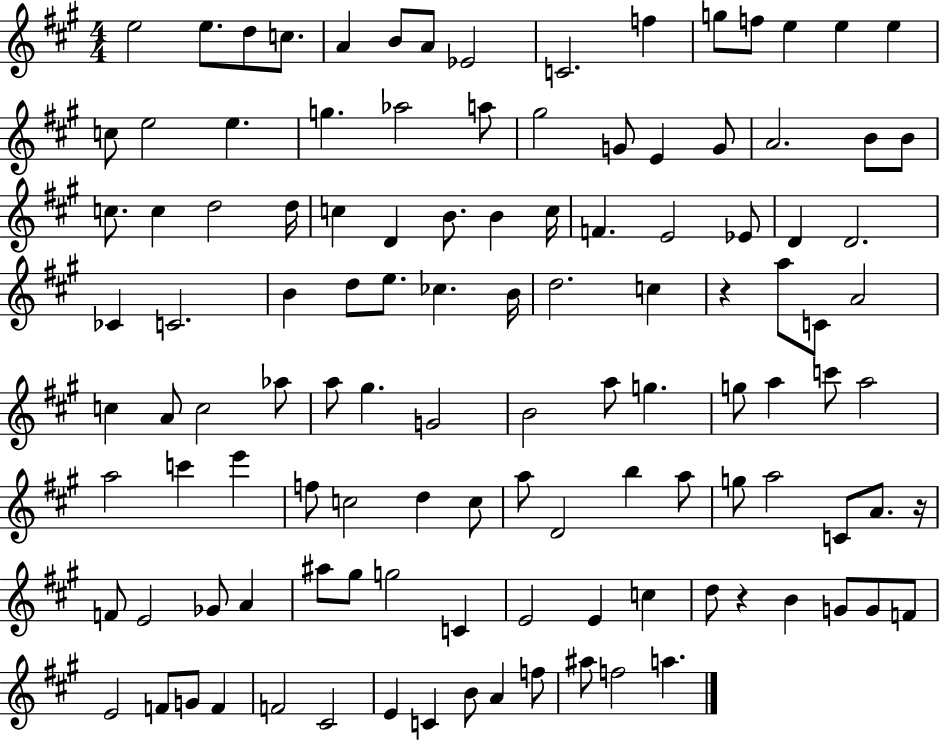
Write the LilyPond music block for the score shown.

{
  \clef treble
  \numericTimeSignature
  \time 4/4
  \key a \major
  e''2 e''8. d''8 c''8. | a'4 b'8 a'8 ees'2 | c'2. f''4 | g''8 f''8 e''4 e''4 e''4 | \break c''8 e''2 e''4. | g''4. aes''2 a''8 | gis''2 g'8 e'4 g'8 | a'2. b'8 b'8 | \break c''8. c''4 d''2 d''16 | c''4 d'4 b'8. b'4 c''16 | f'4. e'2 ees'8 | d'4 d'2. | \break ces'4 c'2. | b'4 d''8 e''8. ces''4. b'16 | d''2. c''4 | r4 a''8 c'8 a'2 | \break c''4 a'8 c''2 aes''8 | a''8 gis''4. g'2 | b'2 a''8 g''4. | g''8 a''4 c'''8 a''2 | \break a''2 c'''4 e'''4 | f''8 c''2 d''4 c''8 | a''8 d'2 b''4 a''8 | g''8 a''2 c'8 a'8. r16 | \break f'8 e'2 ges'8 a'4 | ais''8 gis''8 g''2 c'4 | e'2 e'4 c''4 | d''8 r4 b'4 g'8 g'8 f'8 | \break e'2 f'8 g'8 f'4 | f'2 cis'2 | e'4 c'4 b'8 a'4 f''8 | ais''8 f''2 a''4. | \break \bar "|."
}